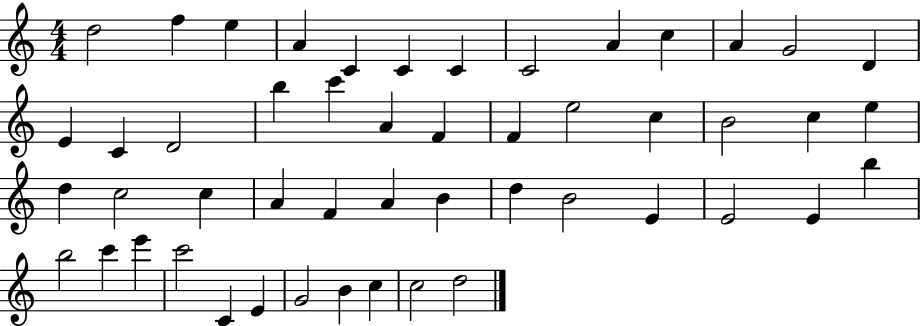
{
  \clef treble
  \numericTimeSignature
  \time 4/4
  \key c \major
  d''2 f''4 e''4 | a'4 c'4 c'4 c'4 | c'2 a'4 c''4 | a'4 g'2 d'4 | \break e'4 c'4 d'2 | b''4 c'''4 a'4 f'4 | f'4 e''2 c''4 | b'2 c''4 e''4 | \break d''4 c''2 c''4 | a'4 f'4 a'4 b'4 | d''4 b'2 e'4 | e'2 e'4 b''4 | \break b''2 c'''4 e'''4 | c'''2 c'4 e'4 | g'2 b'4 c''4 | c''2 d''2 | \break \bar "|."
}